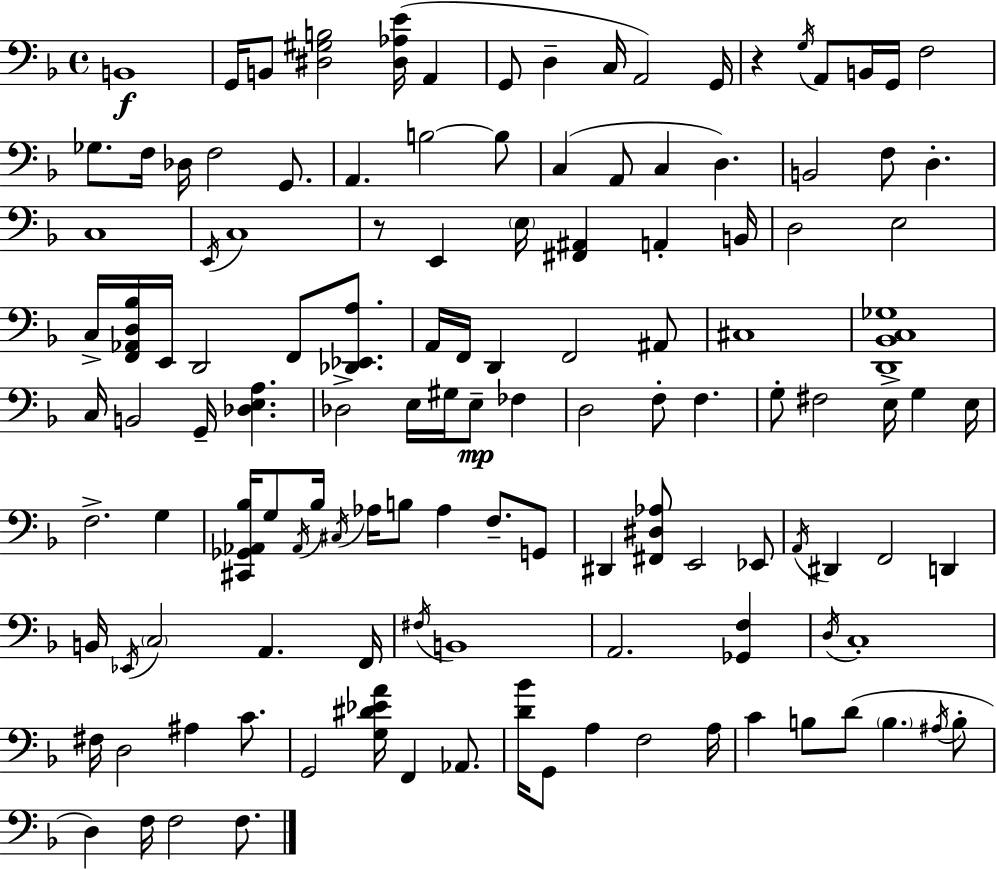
{
  \clef bass
  \time 4/4
  \defaultTimeSignature
  \key d \minor
  b,1\f | g,16 b,8 <dis gis b>2 <dis aes e'>16( a,4 | g,8 d4-- c16 a,2) g,16 | r4 \acciaccatura { g16 } a,8 b,16 g,16 f2 | \break ges8. f16 des16 f2 g,8. | a,4. b2~ b8 | c4( a,8 c4 d4.) | b,2 f8 d4.-. | \break c1 | \acciaccatura { e,16 } c1 | r8 e,4 \parenthesize e16 <fis, ais,>4 a,4-. b,16 | d2 e2 | \break c16-> <f, aes, d bes>16 e,16 d,2 f,8 <des, ees, a>8. | a,16 f,16 d,4 f,2 ais,8 | cis1 | <d, bes, c ges>1 | \break c16 b,2 g,16-- <des e a>4. | des2-> e16 gis16 e8--\mp fes4 | d2 f8-. f4. | g8-. fis2 e16-> g4 e16 | \break f2.-> g4 | <cis, ges, aes, bes>16 g8 \acciaccatura { aes,16 } bes16 \acciaccatura { cis16 } aes16 b8 aes4 f8.-- g,8 | dis,4 <fis, dis aes>8 e,2 ees,8 | \acciaccatura { a,16 } dis,4 f,2 d,4 | \break b,16 \acciaccatura { ees,16 } \parenthesize c2 a,4. f,16 | \acciaccatura { fis16 } b,1 | a,2. <ges, f>4 | \acciaccatura { d16 } c1-. | \break fis16 d2 ais4 c'8. | g,2 <g dis' ees' a'>16 f,4 aes,8. | <d' bes'>16 g,8 a4 f2 a16 | c'4 b8 d'8( \parenthesize b4. \acciaccatura { ais16 } b8-. | \break d4) f16 f2 f8. | \bar "|."
}